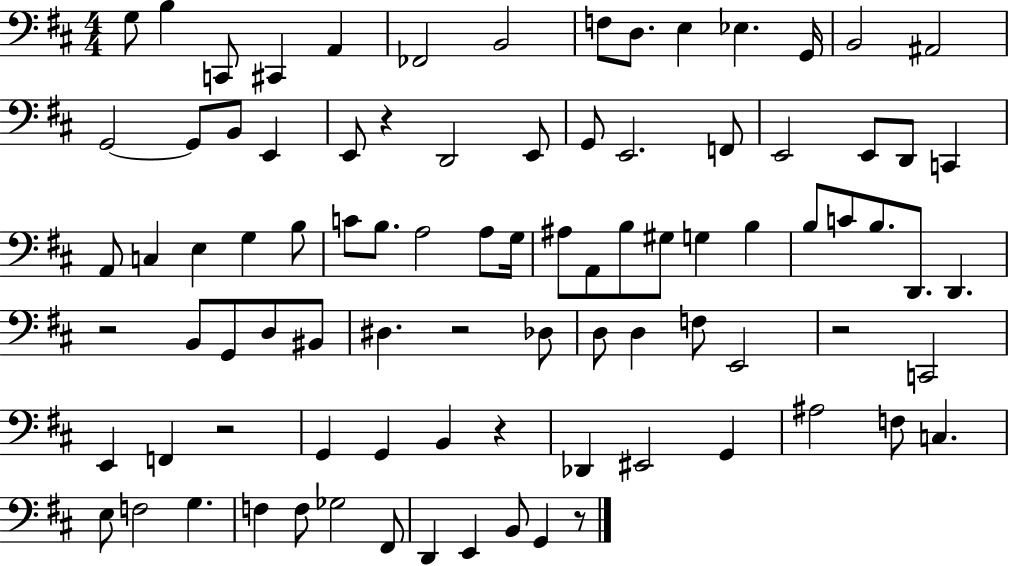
G3/e B3/q C2/e C#2/q A2/q Fb2/h B2/h F3/e D3/e. E3/q Eb3/q. G2/s B2/h A#2/h G2/h G2/e B2/e E2/q E2/e R/q D2/h E2/e G2/e E2/h. F2/e E2/h E2/e D2/e C2/q A2/e C3/q E3/q G3/q B3/e C4/e B3/e. A3/h A3/e G3/s A#3/e A2/e B3/e G#3/e G3/q B3/q B3/e C4/e B3/e. D2/e. D2/q. R/h B2/e G2/e D3/e B#2/e D#3/q. R/h Db3/e D3/e D3/q F3/e E2/h R/h C2/h E2/q F2/q R/h G2/q G2/q B2/q R/q Db2/q E#2/h G2/q A#3/h F3/e C3/q. E3/e F3/h G3/q. F3/q F3/e Gb3/h F#2/e D2/q E2/q B2/e G2/q R/e